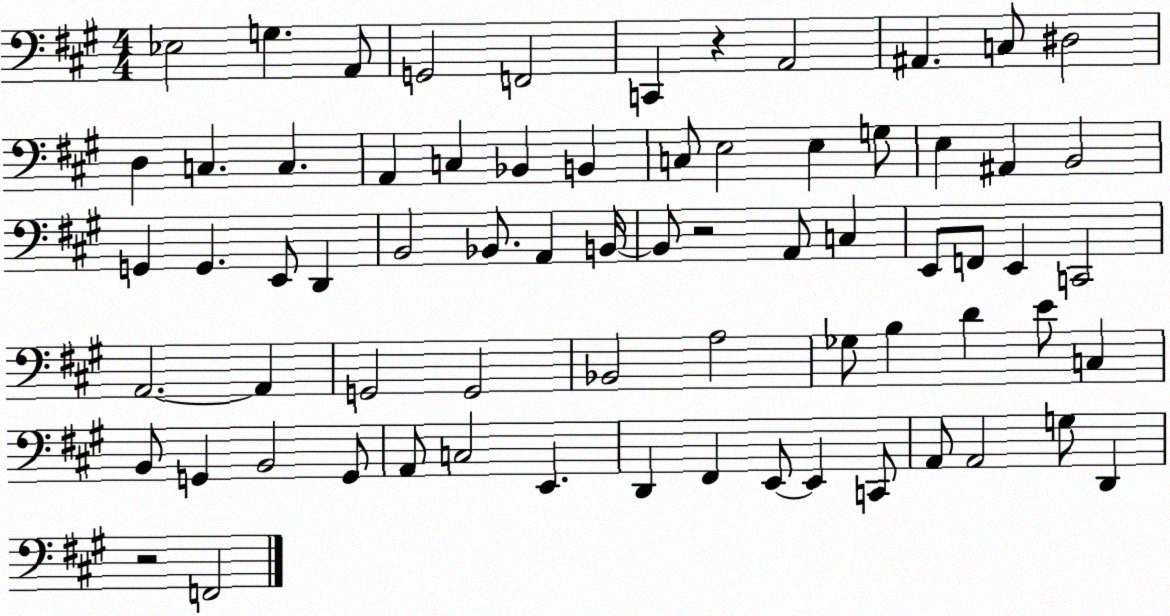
X:1
T:
M:4/4
L:1/8
K:A clef=bass
_E,4 =G,3 A,, | =G,,4 =F,,4 | =C,,2 z2 A,,4 | ^A,,3 =C, ^D,4 |
D,2 =C,3 =C,3 | A,,2 =C,2 _B,,2 =B,,2 | =C, E,4 E,2 =G, | E,2 ^A,,2 B,,4 |
=G,,2 =G,,3 E,, D,,2 | B,,4 _B,,3/2 A,,2 =B,,/2- | B,, z4 A,, =C,2 | E,, =F,, E,,2 =C,,4 |
A,,6- A,,2 | =G,,4 =G,,4 | _B,,4 A,4 | _G, B,2 D2 E =C,2 |
B,, =G,,2 B,,4 =G,, | A,, =C,4 E,,3 | D,,2 F,,2 E,,- E,,2 =C,, | A,, A,,4 =G, D,,2 |
z4 =F,,4 |]